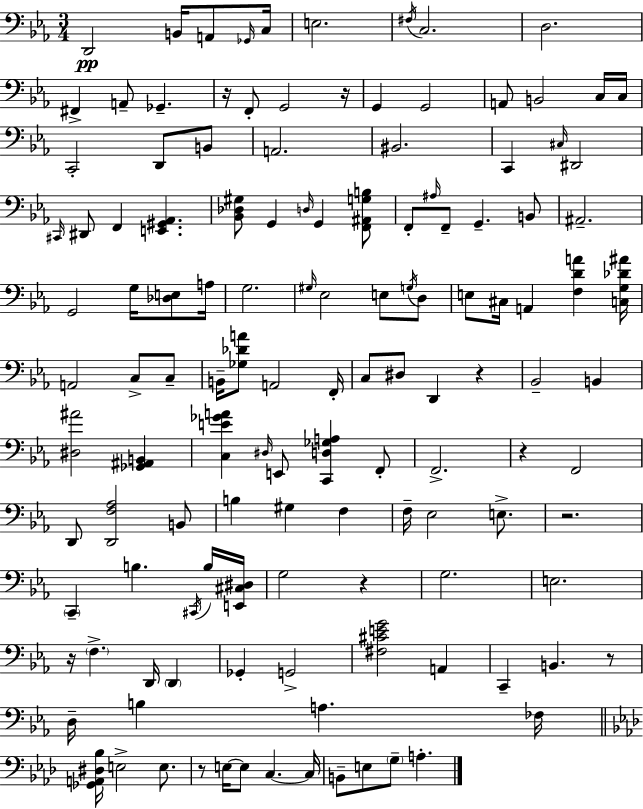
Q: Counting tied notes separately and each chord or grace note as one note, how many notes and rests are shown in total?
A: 129